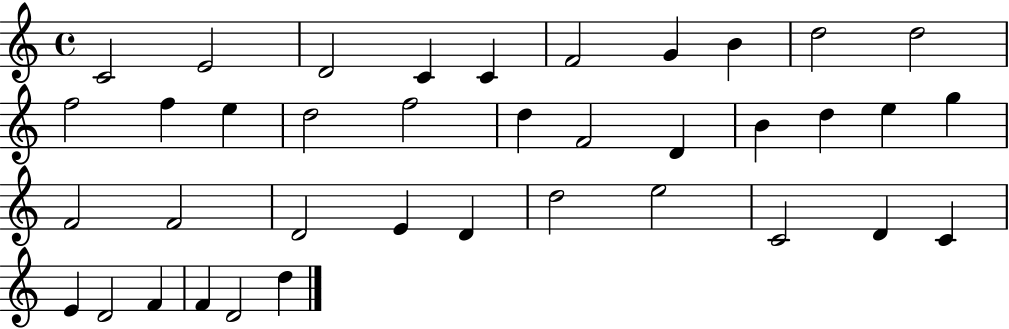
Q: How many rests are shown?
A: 0